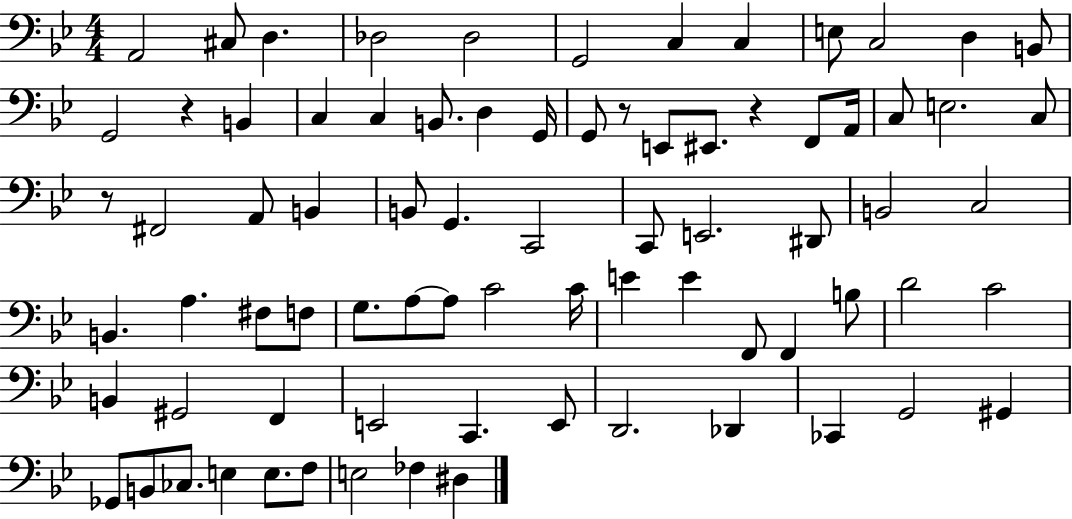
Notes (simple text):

A2/h C#3/e D3/q. Db3/h Db3/h G2/h C3/q C3/q E3/e C3/h D3/q B2/e G2/h R/q B2/q C3/q C3/q B2/e. D3/q G2/s G2/e R/e E2/e E#2/e. R/q F2/e A2/s C3/e E3/h. C3/e R/e F#2/h A2/e B2/q B2/e G2/q. C2/h C2/e E2/h. D#2/e B2/h C3/h B2/q. A3/q. F#3/e F3/e G3/e. A3/e A3/e C4/h C4/s E4/q E4/q F2/e F2/q B3/e D4/h C4/h B2/q G#2/h F2/q E2/h C2/q. E2/e D2/h. Db2/q Cb2/q G2/h G#2/q Gb2/e B2/e Cb3/e. E3/q E3/e. F3/e E3/h Fb3/q D#3/q